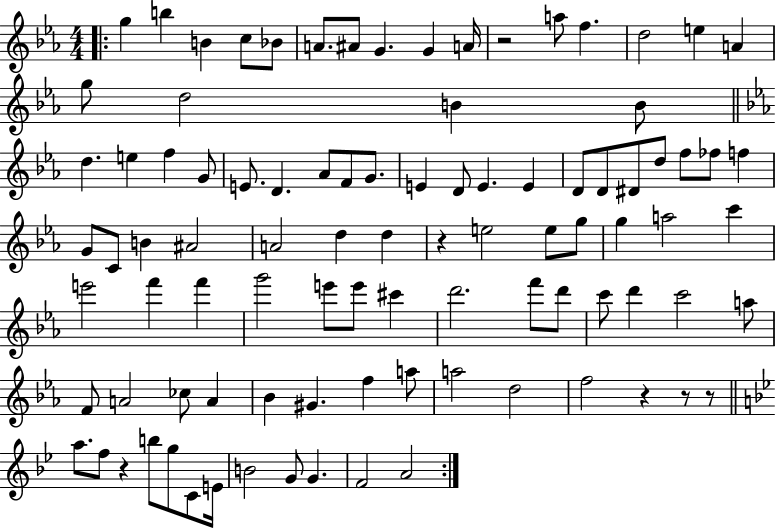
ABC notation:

X:1
T:
M:4/4
L:1/8
K:Eb
|: g2 =b2 =B2 c _B | =A3/2 ^A G3 G2 =A/2 | z4 =a f3 | d4 =e2 =A2 |
g d4 =B2 =B ||
K:Cm
d3 =e2 f2 G | =E3/2 D3 A F G3/2 | =E2 D =E3 =E2 | D D ^D =d f _f =f2 |
G C =B2 ^A4 | =A4 d2 d2 | z2 =e4 =e g | g2 =a4 c'2 |
=e'4 f'2 f'2 | g'4 =e' =e' ^c'2 | d'6 f' d' | c' d'2 c'4 =a |
F =A4 _c =A2 | B2 ^G3 f2 =a | =a4 d4 | f4 z2 z z ||
K:Bb
a3/2 f z2 =b g C =E/2 | =B4 G G3 | F4 A4 :|